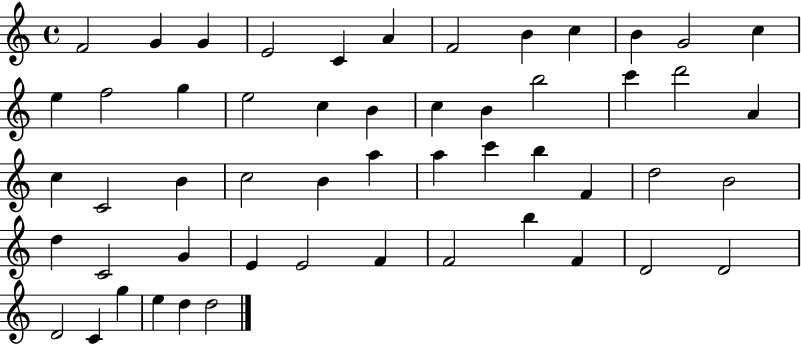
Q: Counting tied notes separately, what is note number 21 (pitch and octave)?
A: B5